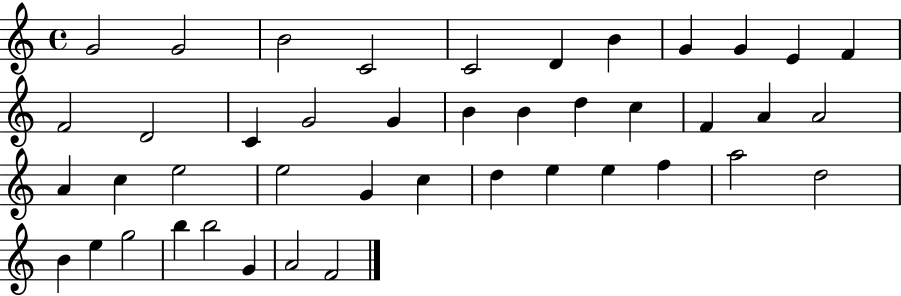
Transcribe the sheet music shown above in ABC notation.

X:1
T:
M:C
L:1/8
K:C
G4 G4 | B4 C4 | C4 D2 B2 | G2 G2 E2 F2 |
F4 D4 | C2 G4 G2 | B2 B2 d2 c2 | F2 A2 A4 |
A2 c2 e4 | e4 G2 c2 | d2 e2 e2 f2 | a4 d4 |
B2 e2 g4 | b2 b4 G2 | A4 F4 |]